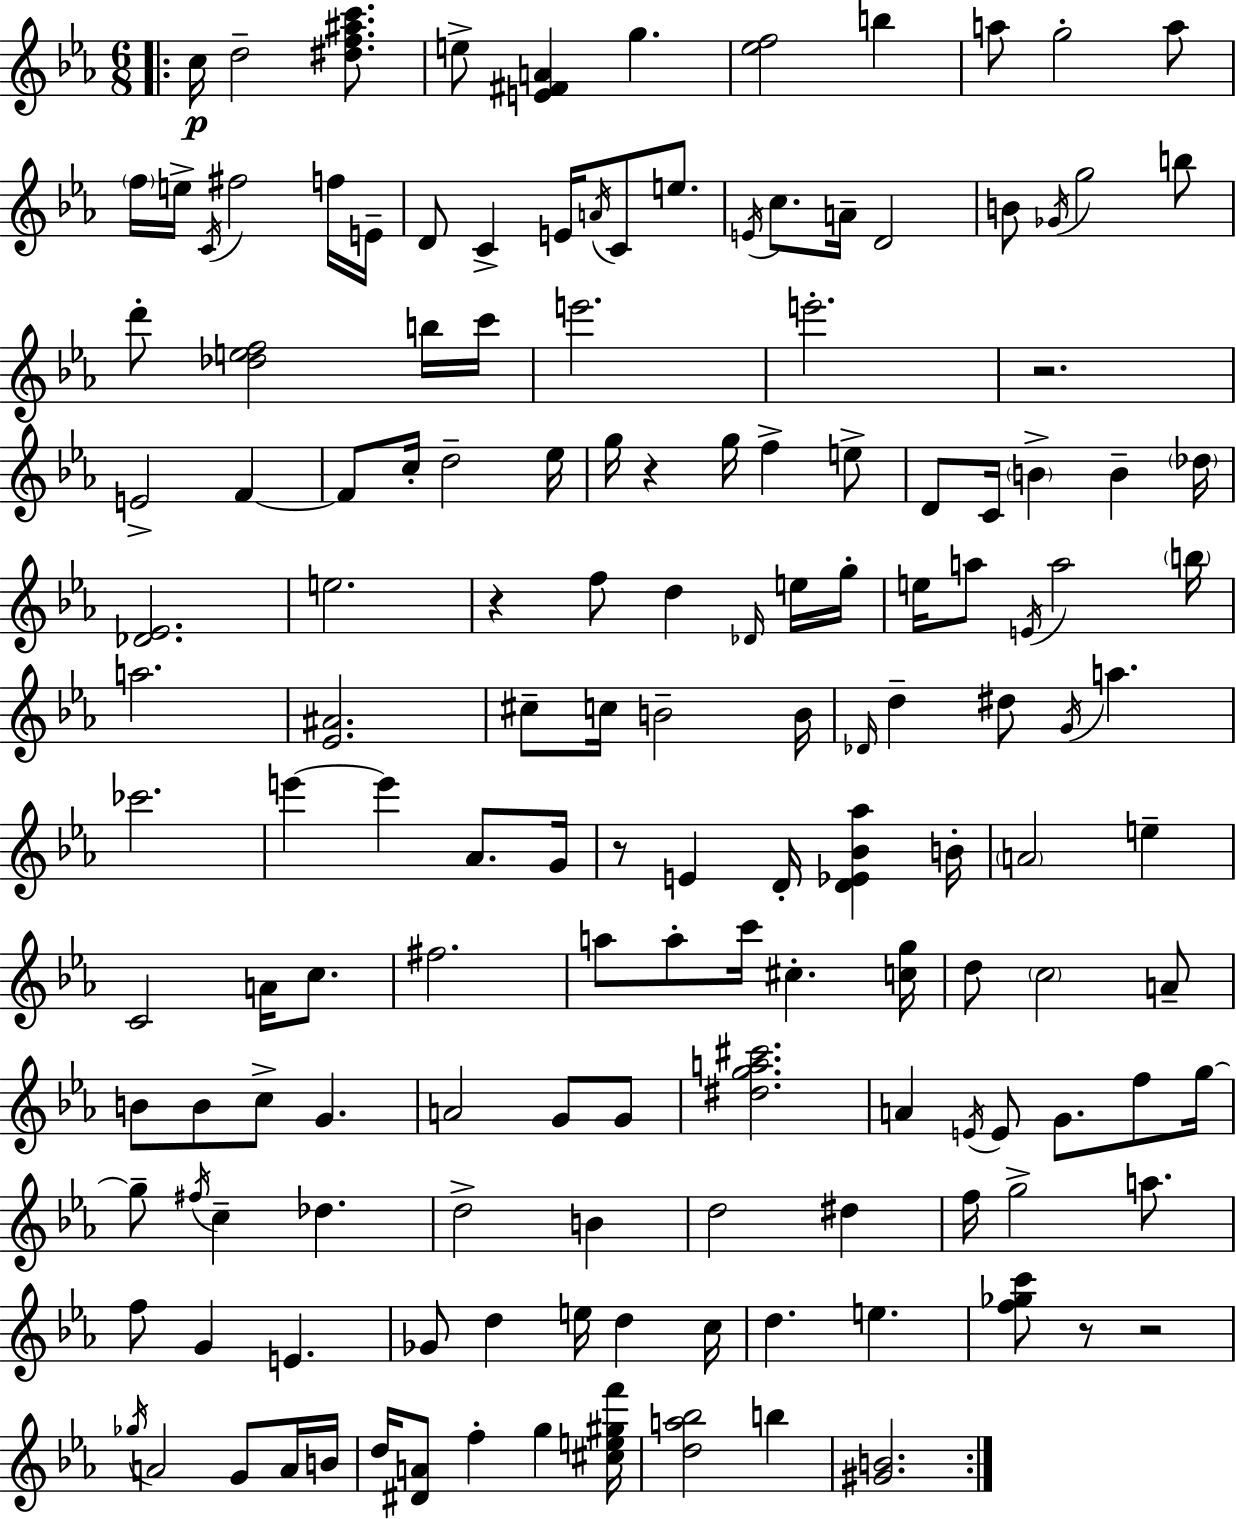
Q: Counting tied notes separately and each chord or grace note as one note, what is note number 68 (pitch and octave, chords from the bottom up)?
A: C5